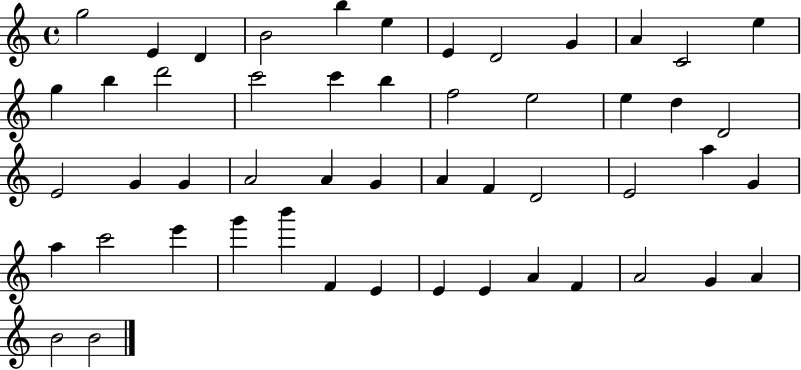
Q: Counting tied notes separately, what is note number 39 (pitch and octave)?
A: G6